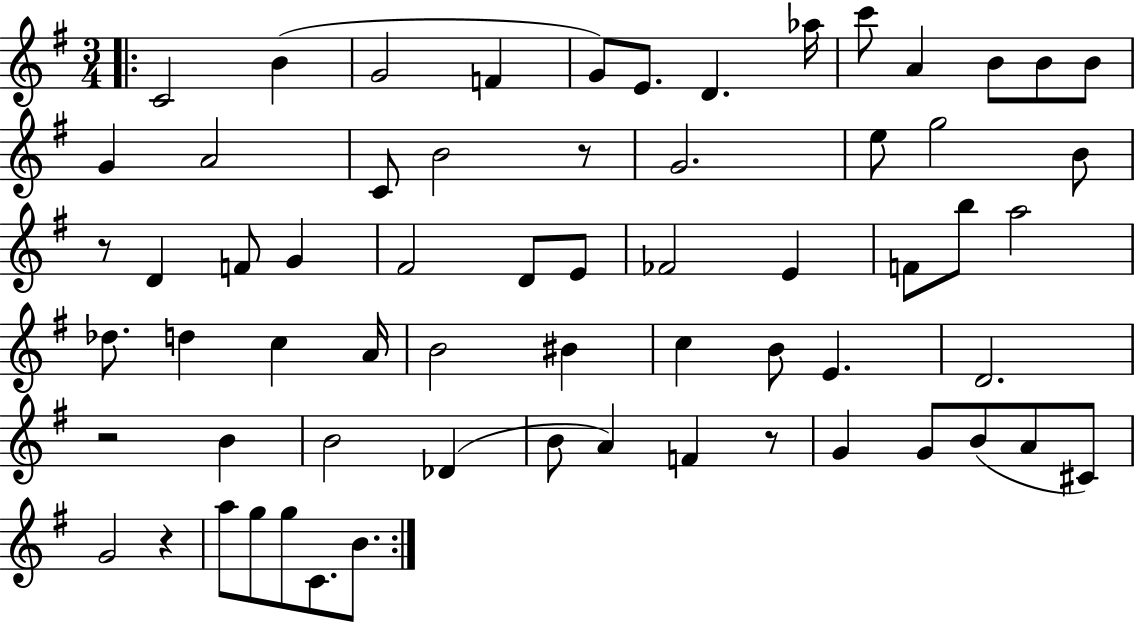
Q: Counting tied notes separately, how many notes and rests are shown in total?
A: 64